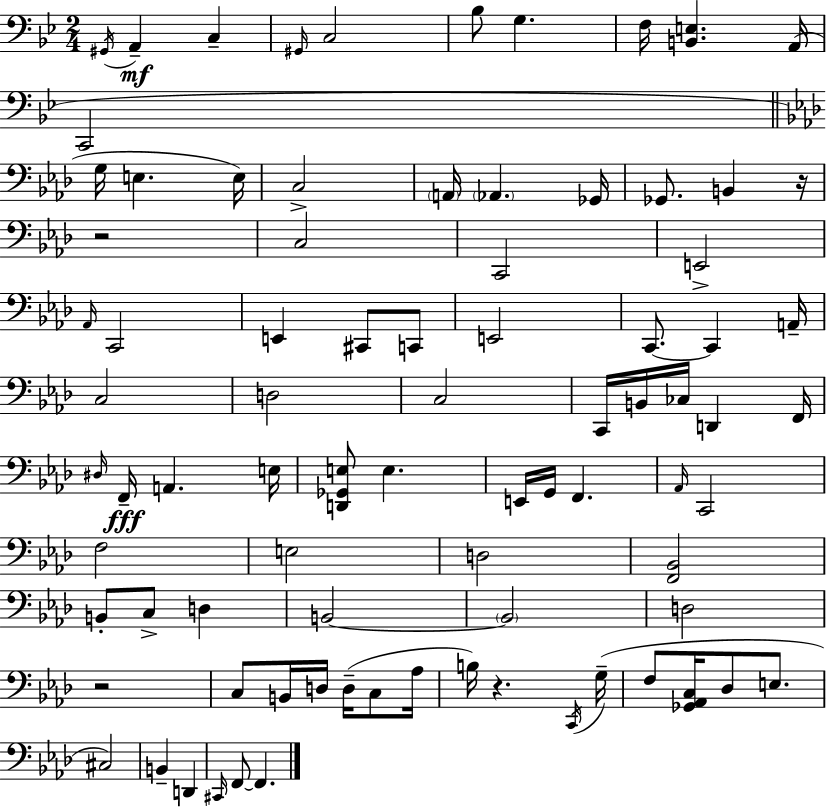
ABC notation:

X:1
T:
M:2/4
L:1/8
K:Gm clef=bass
{/^G,,/2} !mf!!tenuto!A,,2 !tenuto!C,2 | {^G,,/2} C,4 | B, G,3 | F,/2 [=B,,=E,]3 (A,,/2 |
C,,4 ||
K:Fm clef=bass
G,/2 =E,3 =E,/2) | !accent!C,4 | =A,,/2 _A,,3 _G,,/2 | _G,,3/2 =B,,2 z/2 |
z4 | C,4 | C,,4 | !accent!=E,,4 |
{A,,/2} C,,4 | =E,,2 ^C,, =C,, | =E,,4 | C,,3/2- C,,2 !tenuto!=A,,/2 |
C,4 | =D,4 | C,4 | C,,/2 =B,,/2 _C,/2 =D,,2 F,,/2 |
{^D,/2} !fff!!tenuto!F,,/2 =A,,3 =E,/2 | [=D,,_G,,=E,] =E,3 | =E,,/2 G,,/2 F,,3 | {A,,/2} C,,4 |
F,4 | =E,4 | =D,4 | [F,,B,,]4 |
.=B,, !accent!C, =D,2 | =B,,4- | =B,,4 | =D,4 |
z4 | C, =B,,/2 =D,/2 (!tenuto!=D,/2 C, A,/2 | =B,/2) z3 {/C,,/2} (!tenuto!G,/2 | F, [_G,,A,,C,]/2 D, =E,3/2 |
^C,4) | !tenuto!=B,,2 =D,,2 | {^C,,/2} F,,- F,,3 |]